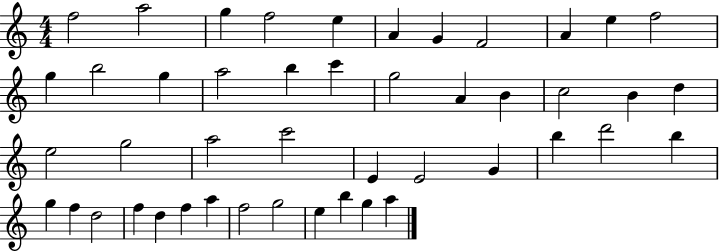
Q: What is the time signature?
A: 4/4